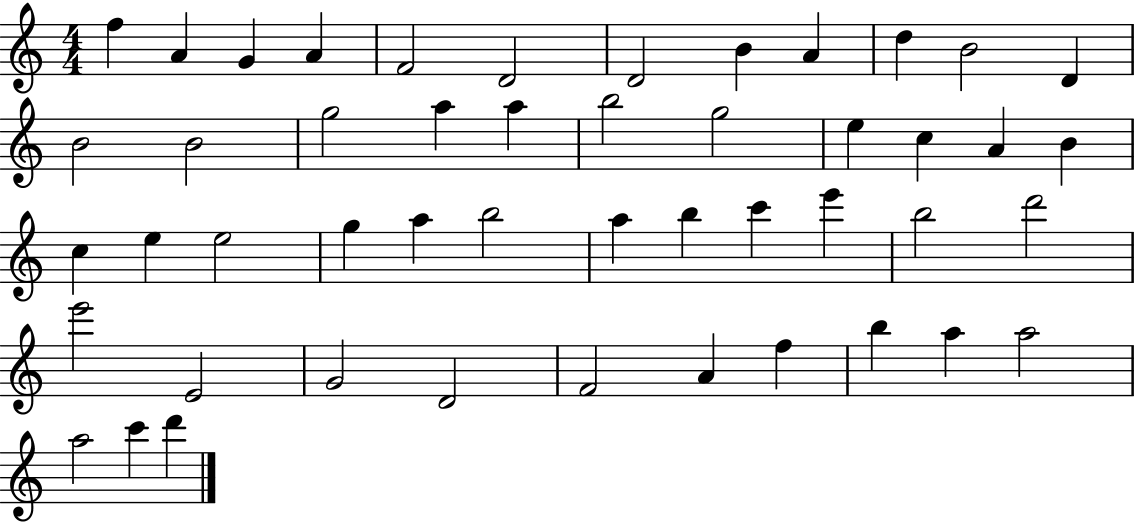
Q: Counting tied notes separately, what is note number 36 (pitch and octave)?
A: E6